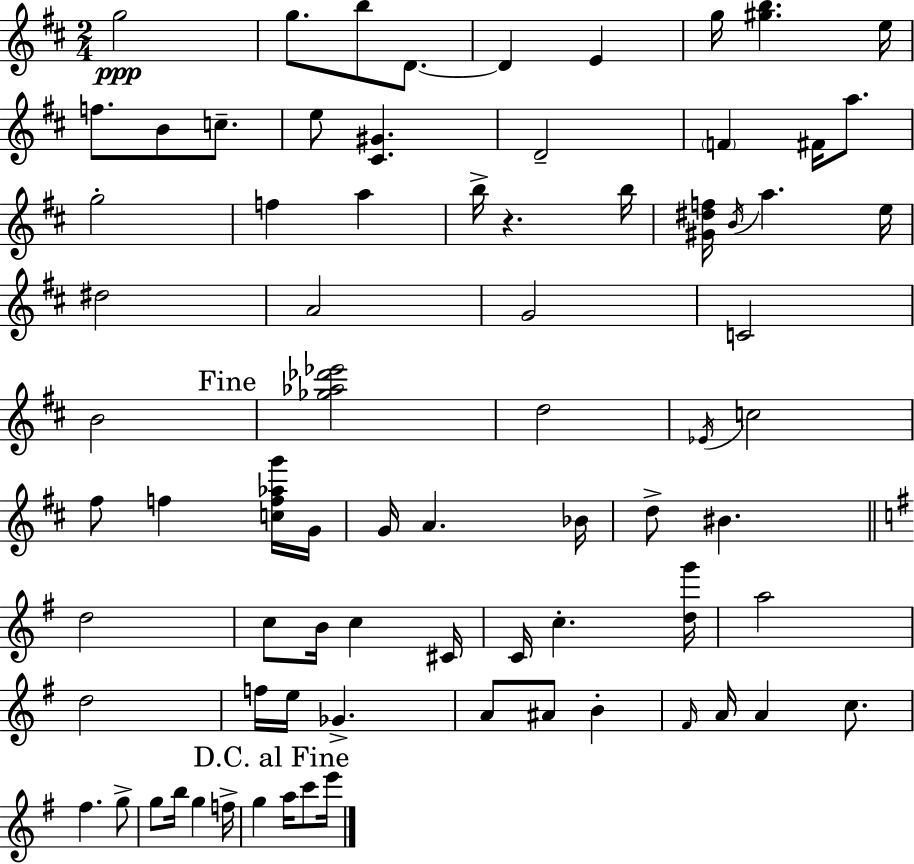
X:1
T:
M:2/4
L:1/8
K:D
!ppp!g4 | g3/2 b D3/2- | D2 E2 | g/2 [^gb]3 e/2 |
=f3/2 B !tenuto!=c3/2 | e [C^G]3 | !tenuto!D4 | =F2 ^F/2 a3/2 |
.g4 | =f2 a2 | !accent!b/2 z3 b/2 | [^G^d=f]/2 {/B/2} a3 e/2 |
^d4 | A4 | G4 | =C4 |
B4 "^Fine"| [_g_a_d'_e']4 | d4 | {/_E/2} =c4 |
f =f2 [=c=f_ag']/2 G/2 | G/2 A3 _B/2 | !accent!d ^B3 ||
K:G
d4 | c B/2 c2 ^C/2 | C/2 .c3 [dg']/2 | a4 |
d4 | =f/2 e/2 !accent!_G3 | A ^A .B2 | {F/2} A/2 A2 c3/2 |
f3 !accent!g | g b/2 g2 !accent!=f/2 | g2 a/2 c' e'/2 "^D.C. al Fine"|]